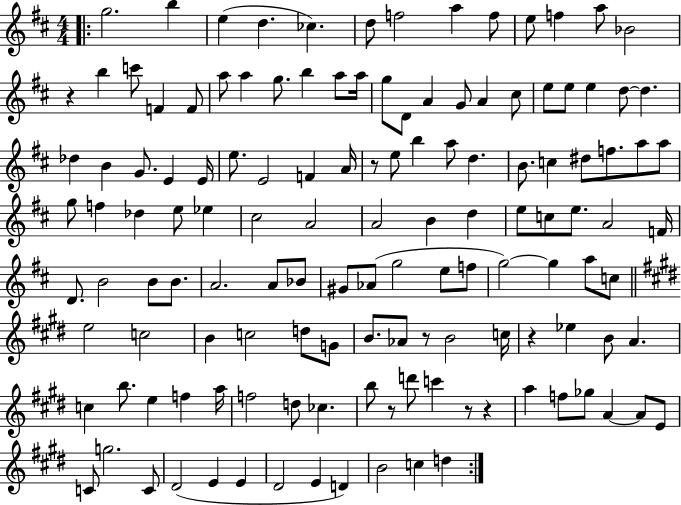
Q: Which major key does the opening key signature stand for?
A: D major